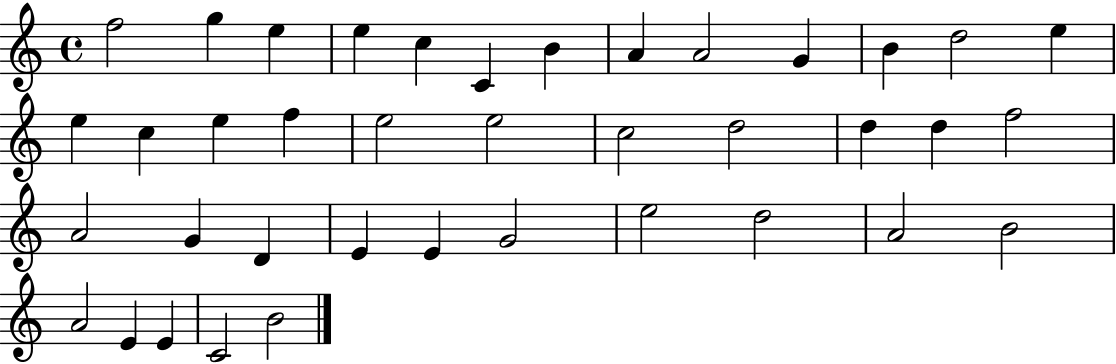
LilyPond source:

{
  \clef treble
  \time 4/4
  \defaultTimeSignature
  \key c \major
  f''2 g''4 e''4 | e''4 c''4 c'4 b'4 | a'4 a'2 g'4 | b'4 d''2 e''4 | \break e''4 c''4 e''4 f''4 | e''2 e''2 | c''2 d''2 | d''4 d''4 f''2 | \break a'2 g'4 d'4 | e'4 e'4 g'2 | e''2 d''2 | a'2 b'2 | \break a'2 e'4 e'4 | c'2 b'2 | \bar "|."
}